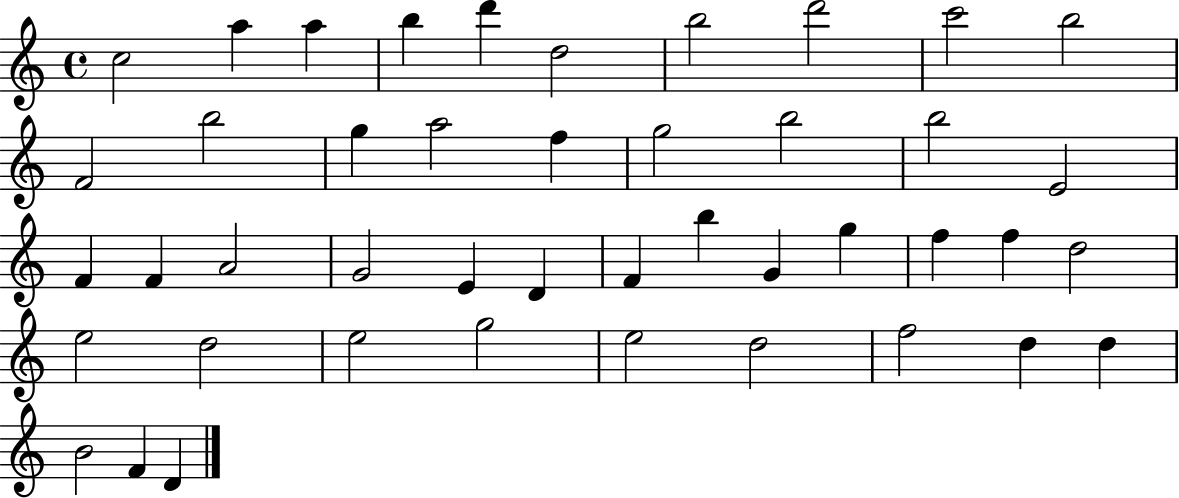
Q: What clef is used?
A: treble